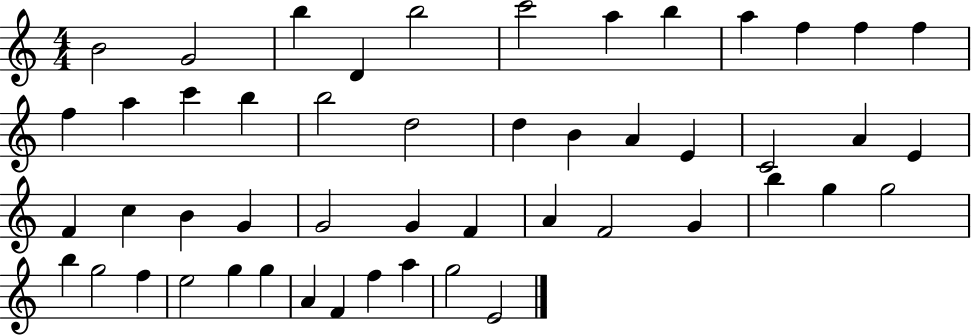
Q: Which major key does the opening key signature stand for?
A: C major